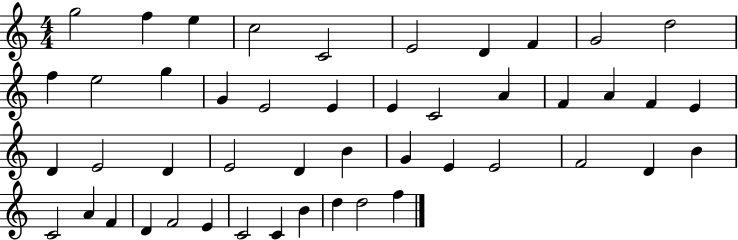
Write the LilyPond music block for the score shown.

{
  \clef treble
  \numericTimeSignature
  \time 4/4
  \key c \major
  g''2 f''4 e''4 | c''2 c'2 | e'2 d'4 f'4 | g'2 d''2 | \break f''4 e''2 g''4 | g'4 e'2 e'4 | e'4 c'2 a'4 | f'4 a'4 f'4 e'4 | \break d'4 e'2 d'4 | e'2 d'4 b'4 | g'4 e'4 e'2 | f'2 d'4 b'4 | \break c'2 a'4 f'4 | d'4 f'2 e'4 | c'2 c'4 b'4 | d''4 d''2 f''4 | \break \bar "|."
}